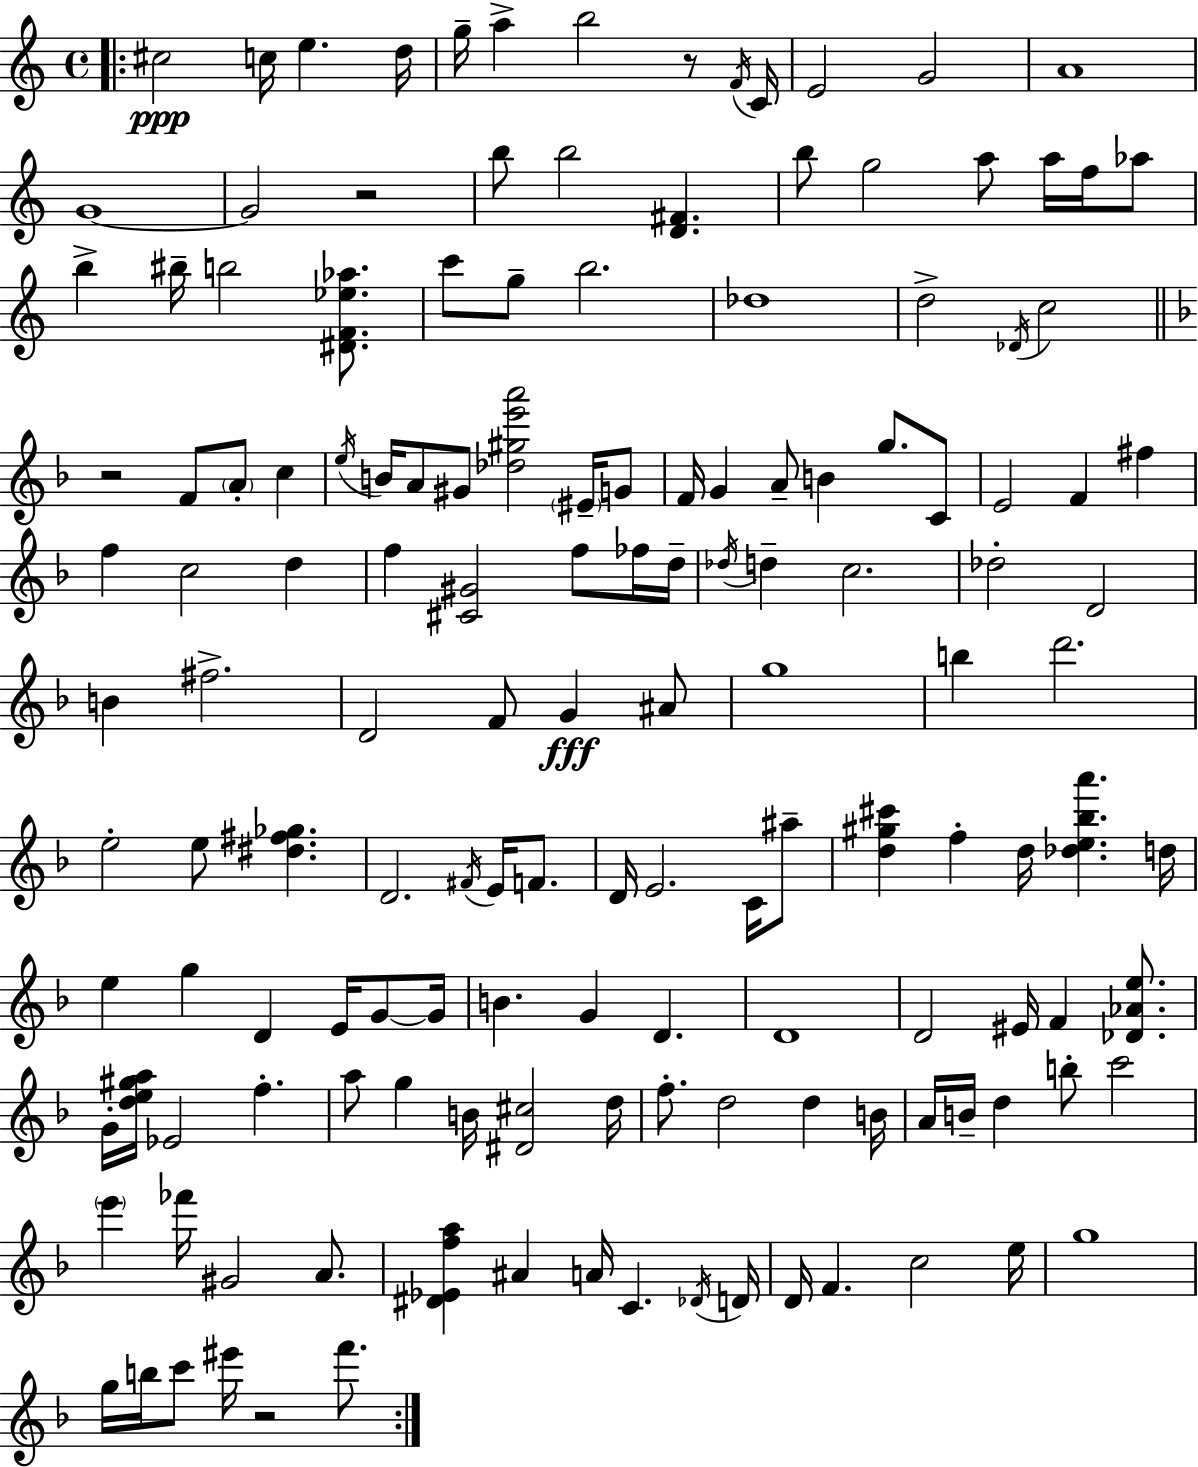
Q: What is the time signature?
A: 4/4